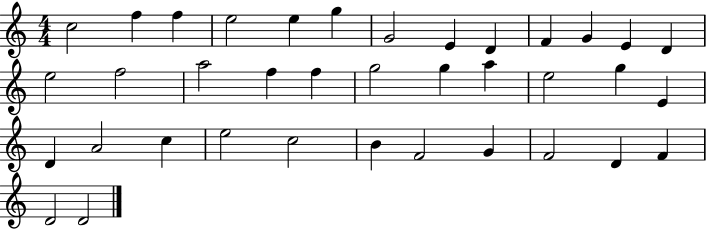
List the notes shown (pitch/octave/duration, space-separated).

C5/h F5/q F5/q E5/h E5/q G5/q G4/h E4/q D4/q F4/q G4/q E4/q D4/q E5/h F5/h A5/h F5/q F5/q G5/h G5/q A5/q E5/h G5/q E4/q D4/q A4/h C5/q E5/h C5/h B4/q F4/h G4/q F4/h D4/q F4/q D4/h D4/h